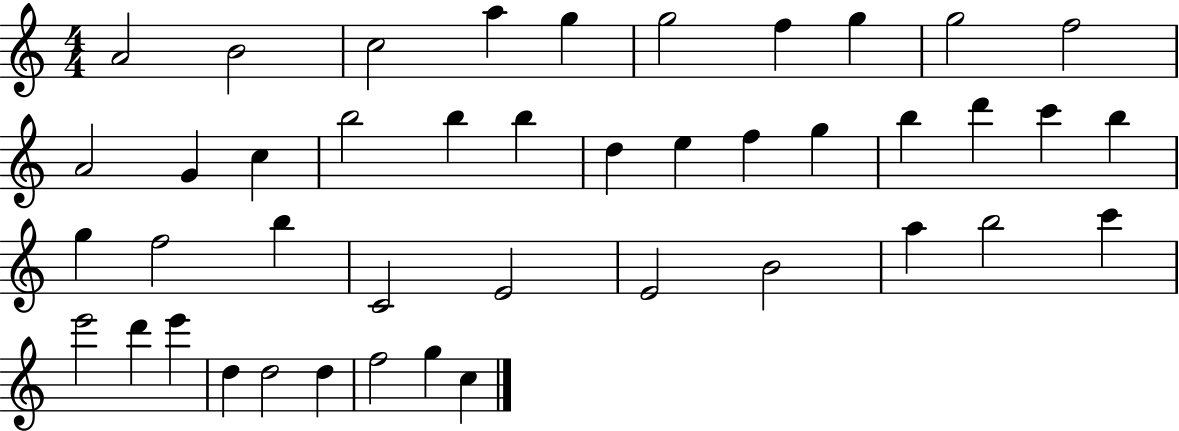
A4/h B4/h C5/h A5/q G5/q G5/h F5/q G5/q G5/h F5/h A4/h G4/q C5/q B5/h B5/q B5/q D5/q E5/q F5/q G5/q B5/q D6/q C6/q B5/q G5/q F5/h B5/q C4/h E4/h E4/h B4/h A5/q B5/h C6/q E6/h D6/q E6/q D5/q D5/h D5/q F5/h G5/q C5/q